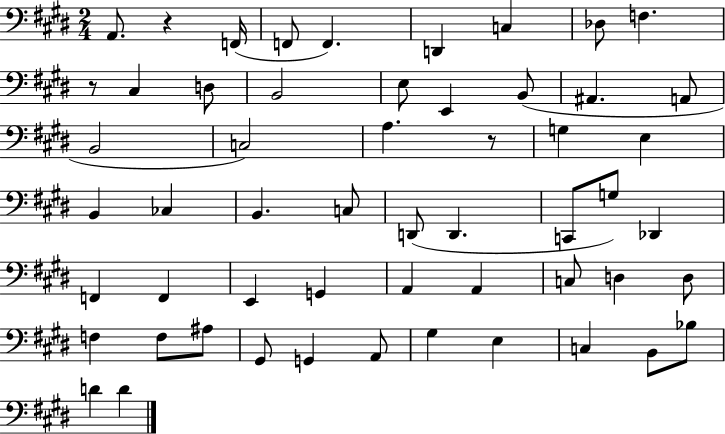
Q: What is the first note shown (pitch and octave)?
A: A2